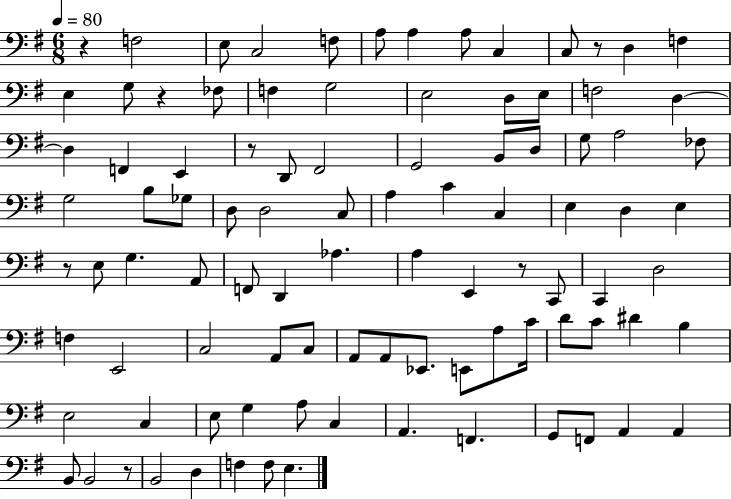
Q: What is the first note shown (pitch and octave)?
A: F3